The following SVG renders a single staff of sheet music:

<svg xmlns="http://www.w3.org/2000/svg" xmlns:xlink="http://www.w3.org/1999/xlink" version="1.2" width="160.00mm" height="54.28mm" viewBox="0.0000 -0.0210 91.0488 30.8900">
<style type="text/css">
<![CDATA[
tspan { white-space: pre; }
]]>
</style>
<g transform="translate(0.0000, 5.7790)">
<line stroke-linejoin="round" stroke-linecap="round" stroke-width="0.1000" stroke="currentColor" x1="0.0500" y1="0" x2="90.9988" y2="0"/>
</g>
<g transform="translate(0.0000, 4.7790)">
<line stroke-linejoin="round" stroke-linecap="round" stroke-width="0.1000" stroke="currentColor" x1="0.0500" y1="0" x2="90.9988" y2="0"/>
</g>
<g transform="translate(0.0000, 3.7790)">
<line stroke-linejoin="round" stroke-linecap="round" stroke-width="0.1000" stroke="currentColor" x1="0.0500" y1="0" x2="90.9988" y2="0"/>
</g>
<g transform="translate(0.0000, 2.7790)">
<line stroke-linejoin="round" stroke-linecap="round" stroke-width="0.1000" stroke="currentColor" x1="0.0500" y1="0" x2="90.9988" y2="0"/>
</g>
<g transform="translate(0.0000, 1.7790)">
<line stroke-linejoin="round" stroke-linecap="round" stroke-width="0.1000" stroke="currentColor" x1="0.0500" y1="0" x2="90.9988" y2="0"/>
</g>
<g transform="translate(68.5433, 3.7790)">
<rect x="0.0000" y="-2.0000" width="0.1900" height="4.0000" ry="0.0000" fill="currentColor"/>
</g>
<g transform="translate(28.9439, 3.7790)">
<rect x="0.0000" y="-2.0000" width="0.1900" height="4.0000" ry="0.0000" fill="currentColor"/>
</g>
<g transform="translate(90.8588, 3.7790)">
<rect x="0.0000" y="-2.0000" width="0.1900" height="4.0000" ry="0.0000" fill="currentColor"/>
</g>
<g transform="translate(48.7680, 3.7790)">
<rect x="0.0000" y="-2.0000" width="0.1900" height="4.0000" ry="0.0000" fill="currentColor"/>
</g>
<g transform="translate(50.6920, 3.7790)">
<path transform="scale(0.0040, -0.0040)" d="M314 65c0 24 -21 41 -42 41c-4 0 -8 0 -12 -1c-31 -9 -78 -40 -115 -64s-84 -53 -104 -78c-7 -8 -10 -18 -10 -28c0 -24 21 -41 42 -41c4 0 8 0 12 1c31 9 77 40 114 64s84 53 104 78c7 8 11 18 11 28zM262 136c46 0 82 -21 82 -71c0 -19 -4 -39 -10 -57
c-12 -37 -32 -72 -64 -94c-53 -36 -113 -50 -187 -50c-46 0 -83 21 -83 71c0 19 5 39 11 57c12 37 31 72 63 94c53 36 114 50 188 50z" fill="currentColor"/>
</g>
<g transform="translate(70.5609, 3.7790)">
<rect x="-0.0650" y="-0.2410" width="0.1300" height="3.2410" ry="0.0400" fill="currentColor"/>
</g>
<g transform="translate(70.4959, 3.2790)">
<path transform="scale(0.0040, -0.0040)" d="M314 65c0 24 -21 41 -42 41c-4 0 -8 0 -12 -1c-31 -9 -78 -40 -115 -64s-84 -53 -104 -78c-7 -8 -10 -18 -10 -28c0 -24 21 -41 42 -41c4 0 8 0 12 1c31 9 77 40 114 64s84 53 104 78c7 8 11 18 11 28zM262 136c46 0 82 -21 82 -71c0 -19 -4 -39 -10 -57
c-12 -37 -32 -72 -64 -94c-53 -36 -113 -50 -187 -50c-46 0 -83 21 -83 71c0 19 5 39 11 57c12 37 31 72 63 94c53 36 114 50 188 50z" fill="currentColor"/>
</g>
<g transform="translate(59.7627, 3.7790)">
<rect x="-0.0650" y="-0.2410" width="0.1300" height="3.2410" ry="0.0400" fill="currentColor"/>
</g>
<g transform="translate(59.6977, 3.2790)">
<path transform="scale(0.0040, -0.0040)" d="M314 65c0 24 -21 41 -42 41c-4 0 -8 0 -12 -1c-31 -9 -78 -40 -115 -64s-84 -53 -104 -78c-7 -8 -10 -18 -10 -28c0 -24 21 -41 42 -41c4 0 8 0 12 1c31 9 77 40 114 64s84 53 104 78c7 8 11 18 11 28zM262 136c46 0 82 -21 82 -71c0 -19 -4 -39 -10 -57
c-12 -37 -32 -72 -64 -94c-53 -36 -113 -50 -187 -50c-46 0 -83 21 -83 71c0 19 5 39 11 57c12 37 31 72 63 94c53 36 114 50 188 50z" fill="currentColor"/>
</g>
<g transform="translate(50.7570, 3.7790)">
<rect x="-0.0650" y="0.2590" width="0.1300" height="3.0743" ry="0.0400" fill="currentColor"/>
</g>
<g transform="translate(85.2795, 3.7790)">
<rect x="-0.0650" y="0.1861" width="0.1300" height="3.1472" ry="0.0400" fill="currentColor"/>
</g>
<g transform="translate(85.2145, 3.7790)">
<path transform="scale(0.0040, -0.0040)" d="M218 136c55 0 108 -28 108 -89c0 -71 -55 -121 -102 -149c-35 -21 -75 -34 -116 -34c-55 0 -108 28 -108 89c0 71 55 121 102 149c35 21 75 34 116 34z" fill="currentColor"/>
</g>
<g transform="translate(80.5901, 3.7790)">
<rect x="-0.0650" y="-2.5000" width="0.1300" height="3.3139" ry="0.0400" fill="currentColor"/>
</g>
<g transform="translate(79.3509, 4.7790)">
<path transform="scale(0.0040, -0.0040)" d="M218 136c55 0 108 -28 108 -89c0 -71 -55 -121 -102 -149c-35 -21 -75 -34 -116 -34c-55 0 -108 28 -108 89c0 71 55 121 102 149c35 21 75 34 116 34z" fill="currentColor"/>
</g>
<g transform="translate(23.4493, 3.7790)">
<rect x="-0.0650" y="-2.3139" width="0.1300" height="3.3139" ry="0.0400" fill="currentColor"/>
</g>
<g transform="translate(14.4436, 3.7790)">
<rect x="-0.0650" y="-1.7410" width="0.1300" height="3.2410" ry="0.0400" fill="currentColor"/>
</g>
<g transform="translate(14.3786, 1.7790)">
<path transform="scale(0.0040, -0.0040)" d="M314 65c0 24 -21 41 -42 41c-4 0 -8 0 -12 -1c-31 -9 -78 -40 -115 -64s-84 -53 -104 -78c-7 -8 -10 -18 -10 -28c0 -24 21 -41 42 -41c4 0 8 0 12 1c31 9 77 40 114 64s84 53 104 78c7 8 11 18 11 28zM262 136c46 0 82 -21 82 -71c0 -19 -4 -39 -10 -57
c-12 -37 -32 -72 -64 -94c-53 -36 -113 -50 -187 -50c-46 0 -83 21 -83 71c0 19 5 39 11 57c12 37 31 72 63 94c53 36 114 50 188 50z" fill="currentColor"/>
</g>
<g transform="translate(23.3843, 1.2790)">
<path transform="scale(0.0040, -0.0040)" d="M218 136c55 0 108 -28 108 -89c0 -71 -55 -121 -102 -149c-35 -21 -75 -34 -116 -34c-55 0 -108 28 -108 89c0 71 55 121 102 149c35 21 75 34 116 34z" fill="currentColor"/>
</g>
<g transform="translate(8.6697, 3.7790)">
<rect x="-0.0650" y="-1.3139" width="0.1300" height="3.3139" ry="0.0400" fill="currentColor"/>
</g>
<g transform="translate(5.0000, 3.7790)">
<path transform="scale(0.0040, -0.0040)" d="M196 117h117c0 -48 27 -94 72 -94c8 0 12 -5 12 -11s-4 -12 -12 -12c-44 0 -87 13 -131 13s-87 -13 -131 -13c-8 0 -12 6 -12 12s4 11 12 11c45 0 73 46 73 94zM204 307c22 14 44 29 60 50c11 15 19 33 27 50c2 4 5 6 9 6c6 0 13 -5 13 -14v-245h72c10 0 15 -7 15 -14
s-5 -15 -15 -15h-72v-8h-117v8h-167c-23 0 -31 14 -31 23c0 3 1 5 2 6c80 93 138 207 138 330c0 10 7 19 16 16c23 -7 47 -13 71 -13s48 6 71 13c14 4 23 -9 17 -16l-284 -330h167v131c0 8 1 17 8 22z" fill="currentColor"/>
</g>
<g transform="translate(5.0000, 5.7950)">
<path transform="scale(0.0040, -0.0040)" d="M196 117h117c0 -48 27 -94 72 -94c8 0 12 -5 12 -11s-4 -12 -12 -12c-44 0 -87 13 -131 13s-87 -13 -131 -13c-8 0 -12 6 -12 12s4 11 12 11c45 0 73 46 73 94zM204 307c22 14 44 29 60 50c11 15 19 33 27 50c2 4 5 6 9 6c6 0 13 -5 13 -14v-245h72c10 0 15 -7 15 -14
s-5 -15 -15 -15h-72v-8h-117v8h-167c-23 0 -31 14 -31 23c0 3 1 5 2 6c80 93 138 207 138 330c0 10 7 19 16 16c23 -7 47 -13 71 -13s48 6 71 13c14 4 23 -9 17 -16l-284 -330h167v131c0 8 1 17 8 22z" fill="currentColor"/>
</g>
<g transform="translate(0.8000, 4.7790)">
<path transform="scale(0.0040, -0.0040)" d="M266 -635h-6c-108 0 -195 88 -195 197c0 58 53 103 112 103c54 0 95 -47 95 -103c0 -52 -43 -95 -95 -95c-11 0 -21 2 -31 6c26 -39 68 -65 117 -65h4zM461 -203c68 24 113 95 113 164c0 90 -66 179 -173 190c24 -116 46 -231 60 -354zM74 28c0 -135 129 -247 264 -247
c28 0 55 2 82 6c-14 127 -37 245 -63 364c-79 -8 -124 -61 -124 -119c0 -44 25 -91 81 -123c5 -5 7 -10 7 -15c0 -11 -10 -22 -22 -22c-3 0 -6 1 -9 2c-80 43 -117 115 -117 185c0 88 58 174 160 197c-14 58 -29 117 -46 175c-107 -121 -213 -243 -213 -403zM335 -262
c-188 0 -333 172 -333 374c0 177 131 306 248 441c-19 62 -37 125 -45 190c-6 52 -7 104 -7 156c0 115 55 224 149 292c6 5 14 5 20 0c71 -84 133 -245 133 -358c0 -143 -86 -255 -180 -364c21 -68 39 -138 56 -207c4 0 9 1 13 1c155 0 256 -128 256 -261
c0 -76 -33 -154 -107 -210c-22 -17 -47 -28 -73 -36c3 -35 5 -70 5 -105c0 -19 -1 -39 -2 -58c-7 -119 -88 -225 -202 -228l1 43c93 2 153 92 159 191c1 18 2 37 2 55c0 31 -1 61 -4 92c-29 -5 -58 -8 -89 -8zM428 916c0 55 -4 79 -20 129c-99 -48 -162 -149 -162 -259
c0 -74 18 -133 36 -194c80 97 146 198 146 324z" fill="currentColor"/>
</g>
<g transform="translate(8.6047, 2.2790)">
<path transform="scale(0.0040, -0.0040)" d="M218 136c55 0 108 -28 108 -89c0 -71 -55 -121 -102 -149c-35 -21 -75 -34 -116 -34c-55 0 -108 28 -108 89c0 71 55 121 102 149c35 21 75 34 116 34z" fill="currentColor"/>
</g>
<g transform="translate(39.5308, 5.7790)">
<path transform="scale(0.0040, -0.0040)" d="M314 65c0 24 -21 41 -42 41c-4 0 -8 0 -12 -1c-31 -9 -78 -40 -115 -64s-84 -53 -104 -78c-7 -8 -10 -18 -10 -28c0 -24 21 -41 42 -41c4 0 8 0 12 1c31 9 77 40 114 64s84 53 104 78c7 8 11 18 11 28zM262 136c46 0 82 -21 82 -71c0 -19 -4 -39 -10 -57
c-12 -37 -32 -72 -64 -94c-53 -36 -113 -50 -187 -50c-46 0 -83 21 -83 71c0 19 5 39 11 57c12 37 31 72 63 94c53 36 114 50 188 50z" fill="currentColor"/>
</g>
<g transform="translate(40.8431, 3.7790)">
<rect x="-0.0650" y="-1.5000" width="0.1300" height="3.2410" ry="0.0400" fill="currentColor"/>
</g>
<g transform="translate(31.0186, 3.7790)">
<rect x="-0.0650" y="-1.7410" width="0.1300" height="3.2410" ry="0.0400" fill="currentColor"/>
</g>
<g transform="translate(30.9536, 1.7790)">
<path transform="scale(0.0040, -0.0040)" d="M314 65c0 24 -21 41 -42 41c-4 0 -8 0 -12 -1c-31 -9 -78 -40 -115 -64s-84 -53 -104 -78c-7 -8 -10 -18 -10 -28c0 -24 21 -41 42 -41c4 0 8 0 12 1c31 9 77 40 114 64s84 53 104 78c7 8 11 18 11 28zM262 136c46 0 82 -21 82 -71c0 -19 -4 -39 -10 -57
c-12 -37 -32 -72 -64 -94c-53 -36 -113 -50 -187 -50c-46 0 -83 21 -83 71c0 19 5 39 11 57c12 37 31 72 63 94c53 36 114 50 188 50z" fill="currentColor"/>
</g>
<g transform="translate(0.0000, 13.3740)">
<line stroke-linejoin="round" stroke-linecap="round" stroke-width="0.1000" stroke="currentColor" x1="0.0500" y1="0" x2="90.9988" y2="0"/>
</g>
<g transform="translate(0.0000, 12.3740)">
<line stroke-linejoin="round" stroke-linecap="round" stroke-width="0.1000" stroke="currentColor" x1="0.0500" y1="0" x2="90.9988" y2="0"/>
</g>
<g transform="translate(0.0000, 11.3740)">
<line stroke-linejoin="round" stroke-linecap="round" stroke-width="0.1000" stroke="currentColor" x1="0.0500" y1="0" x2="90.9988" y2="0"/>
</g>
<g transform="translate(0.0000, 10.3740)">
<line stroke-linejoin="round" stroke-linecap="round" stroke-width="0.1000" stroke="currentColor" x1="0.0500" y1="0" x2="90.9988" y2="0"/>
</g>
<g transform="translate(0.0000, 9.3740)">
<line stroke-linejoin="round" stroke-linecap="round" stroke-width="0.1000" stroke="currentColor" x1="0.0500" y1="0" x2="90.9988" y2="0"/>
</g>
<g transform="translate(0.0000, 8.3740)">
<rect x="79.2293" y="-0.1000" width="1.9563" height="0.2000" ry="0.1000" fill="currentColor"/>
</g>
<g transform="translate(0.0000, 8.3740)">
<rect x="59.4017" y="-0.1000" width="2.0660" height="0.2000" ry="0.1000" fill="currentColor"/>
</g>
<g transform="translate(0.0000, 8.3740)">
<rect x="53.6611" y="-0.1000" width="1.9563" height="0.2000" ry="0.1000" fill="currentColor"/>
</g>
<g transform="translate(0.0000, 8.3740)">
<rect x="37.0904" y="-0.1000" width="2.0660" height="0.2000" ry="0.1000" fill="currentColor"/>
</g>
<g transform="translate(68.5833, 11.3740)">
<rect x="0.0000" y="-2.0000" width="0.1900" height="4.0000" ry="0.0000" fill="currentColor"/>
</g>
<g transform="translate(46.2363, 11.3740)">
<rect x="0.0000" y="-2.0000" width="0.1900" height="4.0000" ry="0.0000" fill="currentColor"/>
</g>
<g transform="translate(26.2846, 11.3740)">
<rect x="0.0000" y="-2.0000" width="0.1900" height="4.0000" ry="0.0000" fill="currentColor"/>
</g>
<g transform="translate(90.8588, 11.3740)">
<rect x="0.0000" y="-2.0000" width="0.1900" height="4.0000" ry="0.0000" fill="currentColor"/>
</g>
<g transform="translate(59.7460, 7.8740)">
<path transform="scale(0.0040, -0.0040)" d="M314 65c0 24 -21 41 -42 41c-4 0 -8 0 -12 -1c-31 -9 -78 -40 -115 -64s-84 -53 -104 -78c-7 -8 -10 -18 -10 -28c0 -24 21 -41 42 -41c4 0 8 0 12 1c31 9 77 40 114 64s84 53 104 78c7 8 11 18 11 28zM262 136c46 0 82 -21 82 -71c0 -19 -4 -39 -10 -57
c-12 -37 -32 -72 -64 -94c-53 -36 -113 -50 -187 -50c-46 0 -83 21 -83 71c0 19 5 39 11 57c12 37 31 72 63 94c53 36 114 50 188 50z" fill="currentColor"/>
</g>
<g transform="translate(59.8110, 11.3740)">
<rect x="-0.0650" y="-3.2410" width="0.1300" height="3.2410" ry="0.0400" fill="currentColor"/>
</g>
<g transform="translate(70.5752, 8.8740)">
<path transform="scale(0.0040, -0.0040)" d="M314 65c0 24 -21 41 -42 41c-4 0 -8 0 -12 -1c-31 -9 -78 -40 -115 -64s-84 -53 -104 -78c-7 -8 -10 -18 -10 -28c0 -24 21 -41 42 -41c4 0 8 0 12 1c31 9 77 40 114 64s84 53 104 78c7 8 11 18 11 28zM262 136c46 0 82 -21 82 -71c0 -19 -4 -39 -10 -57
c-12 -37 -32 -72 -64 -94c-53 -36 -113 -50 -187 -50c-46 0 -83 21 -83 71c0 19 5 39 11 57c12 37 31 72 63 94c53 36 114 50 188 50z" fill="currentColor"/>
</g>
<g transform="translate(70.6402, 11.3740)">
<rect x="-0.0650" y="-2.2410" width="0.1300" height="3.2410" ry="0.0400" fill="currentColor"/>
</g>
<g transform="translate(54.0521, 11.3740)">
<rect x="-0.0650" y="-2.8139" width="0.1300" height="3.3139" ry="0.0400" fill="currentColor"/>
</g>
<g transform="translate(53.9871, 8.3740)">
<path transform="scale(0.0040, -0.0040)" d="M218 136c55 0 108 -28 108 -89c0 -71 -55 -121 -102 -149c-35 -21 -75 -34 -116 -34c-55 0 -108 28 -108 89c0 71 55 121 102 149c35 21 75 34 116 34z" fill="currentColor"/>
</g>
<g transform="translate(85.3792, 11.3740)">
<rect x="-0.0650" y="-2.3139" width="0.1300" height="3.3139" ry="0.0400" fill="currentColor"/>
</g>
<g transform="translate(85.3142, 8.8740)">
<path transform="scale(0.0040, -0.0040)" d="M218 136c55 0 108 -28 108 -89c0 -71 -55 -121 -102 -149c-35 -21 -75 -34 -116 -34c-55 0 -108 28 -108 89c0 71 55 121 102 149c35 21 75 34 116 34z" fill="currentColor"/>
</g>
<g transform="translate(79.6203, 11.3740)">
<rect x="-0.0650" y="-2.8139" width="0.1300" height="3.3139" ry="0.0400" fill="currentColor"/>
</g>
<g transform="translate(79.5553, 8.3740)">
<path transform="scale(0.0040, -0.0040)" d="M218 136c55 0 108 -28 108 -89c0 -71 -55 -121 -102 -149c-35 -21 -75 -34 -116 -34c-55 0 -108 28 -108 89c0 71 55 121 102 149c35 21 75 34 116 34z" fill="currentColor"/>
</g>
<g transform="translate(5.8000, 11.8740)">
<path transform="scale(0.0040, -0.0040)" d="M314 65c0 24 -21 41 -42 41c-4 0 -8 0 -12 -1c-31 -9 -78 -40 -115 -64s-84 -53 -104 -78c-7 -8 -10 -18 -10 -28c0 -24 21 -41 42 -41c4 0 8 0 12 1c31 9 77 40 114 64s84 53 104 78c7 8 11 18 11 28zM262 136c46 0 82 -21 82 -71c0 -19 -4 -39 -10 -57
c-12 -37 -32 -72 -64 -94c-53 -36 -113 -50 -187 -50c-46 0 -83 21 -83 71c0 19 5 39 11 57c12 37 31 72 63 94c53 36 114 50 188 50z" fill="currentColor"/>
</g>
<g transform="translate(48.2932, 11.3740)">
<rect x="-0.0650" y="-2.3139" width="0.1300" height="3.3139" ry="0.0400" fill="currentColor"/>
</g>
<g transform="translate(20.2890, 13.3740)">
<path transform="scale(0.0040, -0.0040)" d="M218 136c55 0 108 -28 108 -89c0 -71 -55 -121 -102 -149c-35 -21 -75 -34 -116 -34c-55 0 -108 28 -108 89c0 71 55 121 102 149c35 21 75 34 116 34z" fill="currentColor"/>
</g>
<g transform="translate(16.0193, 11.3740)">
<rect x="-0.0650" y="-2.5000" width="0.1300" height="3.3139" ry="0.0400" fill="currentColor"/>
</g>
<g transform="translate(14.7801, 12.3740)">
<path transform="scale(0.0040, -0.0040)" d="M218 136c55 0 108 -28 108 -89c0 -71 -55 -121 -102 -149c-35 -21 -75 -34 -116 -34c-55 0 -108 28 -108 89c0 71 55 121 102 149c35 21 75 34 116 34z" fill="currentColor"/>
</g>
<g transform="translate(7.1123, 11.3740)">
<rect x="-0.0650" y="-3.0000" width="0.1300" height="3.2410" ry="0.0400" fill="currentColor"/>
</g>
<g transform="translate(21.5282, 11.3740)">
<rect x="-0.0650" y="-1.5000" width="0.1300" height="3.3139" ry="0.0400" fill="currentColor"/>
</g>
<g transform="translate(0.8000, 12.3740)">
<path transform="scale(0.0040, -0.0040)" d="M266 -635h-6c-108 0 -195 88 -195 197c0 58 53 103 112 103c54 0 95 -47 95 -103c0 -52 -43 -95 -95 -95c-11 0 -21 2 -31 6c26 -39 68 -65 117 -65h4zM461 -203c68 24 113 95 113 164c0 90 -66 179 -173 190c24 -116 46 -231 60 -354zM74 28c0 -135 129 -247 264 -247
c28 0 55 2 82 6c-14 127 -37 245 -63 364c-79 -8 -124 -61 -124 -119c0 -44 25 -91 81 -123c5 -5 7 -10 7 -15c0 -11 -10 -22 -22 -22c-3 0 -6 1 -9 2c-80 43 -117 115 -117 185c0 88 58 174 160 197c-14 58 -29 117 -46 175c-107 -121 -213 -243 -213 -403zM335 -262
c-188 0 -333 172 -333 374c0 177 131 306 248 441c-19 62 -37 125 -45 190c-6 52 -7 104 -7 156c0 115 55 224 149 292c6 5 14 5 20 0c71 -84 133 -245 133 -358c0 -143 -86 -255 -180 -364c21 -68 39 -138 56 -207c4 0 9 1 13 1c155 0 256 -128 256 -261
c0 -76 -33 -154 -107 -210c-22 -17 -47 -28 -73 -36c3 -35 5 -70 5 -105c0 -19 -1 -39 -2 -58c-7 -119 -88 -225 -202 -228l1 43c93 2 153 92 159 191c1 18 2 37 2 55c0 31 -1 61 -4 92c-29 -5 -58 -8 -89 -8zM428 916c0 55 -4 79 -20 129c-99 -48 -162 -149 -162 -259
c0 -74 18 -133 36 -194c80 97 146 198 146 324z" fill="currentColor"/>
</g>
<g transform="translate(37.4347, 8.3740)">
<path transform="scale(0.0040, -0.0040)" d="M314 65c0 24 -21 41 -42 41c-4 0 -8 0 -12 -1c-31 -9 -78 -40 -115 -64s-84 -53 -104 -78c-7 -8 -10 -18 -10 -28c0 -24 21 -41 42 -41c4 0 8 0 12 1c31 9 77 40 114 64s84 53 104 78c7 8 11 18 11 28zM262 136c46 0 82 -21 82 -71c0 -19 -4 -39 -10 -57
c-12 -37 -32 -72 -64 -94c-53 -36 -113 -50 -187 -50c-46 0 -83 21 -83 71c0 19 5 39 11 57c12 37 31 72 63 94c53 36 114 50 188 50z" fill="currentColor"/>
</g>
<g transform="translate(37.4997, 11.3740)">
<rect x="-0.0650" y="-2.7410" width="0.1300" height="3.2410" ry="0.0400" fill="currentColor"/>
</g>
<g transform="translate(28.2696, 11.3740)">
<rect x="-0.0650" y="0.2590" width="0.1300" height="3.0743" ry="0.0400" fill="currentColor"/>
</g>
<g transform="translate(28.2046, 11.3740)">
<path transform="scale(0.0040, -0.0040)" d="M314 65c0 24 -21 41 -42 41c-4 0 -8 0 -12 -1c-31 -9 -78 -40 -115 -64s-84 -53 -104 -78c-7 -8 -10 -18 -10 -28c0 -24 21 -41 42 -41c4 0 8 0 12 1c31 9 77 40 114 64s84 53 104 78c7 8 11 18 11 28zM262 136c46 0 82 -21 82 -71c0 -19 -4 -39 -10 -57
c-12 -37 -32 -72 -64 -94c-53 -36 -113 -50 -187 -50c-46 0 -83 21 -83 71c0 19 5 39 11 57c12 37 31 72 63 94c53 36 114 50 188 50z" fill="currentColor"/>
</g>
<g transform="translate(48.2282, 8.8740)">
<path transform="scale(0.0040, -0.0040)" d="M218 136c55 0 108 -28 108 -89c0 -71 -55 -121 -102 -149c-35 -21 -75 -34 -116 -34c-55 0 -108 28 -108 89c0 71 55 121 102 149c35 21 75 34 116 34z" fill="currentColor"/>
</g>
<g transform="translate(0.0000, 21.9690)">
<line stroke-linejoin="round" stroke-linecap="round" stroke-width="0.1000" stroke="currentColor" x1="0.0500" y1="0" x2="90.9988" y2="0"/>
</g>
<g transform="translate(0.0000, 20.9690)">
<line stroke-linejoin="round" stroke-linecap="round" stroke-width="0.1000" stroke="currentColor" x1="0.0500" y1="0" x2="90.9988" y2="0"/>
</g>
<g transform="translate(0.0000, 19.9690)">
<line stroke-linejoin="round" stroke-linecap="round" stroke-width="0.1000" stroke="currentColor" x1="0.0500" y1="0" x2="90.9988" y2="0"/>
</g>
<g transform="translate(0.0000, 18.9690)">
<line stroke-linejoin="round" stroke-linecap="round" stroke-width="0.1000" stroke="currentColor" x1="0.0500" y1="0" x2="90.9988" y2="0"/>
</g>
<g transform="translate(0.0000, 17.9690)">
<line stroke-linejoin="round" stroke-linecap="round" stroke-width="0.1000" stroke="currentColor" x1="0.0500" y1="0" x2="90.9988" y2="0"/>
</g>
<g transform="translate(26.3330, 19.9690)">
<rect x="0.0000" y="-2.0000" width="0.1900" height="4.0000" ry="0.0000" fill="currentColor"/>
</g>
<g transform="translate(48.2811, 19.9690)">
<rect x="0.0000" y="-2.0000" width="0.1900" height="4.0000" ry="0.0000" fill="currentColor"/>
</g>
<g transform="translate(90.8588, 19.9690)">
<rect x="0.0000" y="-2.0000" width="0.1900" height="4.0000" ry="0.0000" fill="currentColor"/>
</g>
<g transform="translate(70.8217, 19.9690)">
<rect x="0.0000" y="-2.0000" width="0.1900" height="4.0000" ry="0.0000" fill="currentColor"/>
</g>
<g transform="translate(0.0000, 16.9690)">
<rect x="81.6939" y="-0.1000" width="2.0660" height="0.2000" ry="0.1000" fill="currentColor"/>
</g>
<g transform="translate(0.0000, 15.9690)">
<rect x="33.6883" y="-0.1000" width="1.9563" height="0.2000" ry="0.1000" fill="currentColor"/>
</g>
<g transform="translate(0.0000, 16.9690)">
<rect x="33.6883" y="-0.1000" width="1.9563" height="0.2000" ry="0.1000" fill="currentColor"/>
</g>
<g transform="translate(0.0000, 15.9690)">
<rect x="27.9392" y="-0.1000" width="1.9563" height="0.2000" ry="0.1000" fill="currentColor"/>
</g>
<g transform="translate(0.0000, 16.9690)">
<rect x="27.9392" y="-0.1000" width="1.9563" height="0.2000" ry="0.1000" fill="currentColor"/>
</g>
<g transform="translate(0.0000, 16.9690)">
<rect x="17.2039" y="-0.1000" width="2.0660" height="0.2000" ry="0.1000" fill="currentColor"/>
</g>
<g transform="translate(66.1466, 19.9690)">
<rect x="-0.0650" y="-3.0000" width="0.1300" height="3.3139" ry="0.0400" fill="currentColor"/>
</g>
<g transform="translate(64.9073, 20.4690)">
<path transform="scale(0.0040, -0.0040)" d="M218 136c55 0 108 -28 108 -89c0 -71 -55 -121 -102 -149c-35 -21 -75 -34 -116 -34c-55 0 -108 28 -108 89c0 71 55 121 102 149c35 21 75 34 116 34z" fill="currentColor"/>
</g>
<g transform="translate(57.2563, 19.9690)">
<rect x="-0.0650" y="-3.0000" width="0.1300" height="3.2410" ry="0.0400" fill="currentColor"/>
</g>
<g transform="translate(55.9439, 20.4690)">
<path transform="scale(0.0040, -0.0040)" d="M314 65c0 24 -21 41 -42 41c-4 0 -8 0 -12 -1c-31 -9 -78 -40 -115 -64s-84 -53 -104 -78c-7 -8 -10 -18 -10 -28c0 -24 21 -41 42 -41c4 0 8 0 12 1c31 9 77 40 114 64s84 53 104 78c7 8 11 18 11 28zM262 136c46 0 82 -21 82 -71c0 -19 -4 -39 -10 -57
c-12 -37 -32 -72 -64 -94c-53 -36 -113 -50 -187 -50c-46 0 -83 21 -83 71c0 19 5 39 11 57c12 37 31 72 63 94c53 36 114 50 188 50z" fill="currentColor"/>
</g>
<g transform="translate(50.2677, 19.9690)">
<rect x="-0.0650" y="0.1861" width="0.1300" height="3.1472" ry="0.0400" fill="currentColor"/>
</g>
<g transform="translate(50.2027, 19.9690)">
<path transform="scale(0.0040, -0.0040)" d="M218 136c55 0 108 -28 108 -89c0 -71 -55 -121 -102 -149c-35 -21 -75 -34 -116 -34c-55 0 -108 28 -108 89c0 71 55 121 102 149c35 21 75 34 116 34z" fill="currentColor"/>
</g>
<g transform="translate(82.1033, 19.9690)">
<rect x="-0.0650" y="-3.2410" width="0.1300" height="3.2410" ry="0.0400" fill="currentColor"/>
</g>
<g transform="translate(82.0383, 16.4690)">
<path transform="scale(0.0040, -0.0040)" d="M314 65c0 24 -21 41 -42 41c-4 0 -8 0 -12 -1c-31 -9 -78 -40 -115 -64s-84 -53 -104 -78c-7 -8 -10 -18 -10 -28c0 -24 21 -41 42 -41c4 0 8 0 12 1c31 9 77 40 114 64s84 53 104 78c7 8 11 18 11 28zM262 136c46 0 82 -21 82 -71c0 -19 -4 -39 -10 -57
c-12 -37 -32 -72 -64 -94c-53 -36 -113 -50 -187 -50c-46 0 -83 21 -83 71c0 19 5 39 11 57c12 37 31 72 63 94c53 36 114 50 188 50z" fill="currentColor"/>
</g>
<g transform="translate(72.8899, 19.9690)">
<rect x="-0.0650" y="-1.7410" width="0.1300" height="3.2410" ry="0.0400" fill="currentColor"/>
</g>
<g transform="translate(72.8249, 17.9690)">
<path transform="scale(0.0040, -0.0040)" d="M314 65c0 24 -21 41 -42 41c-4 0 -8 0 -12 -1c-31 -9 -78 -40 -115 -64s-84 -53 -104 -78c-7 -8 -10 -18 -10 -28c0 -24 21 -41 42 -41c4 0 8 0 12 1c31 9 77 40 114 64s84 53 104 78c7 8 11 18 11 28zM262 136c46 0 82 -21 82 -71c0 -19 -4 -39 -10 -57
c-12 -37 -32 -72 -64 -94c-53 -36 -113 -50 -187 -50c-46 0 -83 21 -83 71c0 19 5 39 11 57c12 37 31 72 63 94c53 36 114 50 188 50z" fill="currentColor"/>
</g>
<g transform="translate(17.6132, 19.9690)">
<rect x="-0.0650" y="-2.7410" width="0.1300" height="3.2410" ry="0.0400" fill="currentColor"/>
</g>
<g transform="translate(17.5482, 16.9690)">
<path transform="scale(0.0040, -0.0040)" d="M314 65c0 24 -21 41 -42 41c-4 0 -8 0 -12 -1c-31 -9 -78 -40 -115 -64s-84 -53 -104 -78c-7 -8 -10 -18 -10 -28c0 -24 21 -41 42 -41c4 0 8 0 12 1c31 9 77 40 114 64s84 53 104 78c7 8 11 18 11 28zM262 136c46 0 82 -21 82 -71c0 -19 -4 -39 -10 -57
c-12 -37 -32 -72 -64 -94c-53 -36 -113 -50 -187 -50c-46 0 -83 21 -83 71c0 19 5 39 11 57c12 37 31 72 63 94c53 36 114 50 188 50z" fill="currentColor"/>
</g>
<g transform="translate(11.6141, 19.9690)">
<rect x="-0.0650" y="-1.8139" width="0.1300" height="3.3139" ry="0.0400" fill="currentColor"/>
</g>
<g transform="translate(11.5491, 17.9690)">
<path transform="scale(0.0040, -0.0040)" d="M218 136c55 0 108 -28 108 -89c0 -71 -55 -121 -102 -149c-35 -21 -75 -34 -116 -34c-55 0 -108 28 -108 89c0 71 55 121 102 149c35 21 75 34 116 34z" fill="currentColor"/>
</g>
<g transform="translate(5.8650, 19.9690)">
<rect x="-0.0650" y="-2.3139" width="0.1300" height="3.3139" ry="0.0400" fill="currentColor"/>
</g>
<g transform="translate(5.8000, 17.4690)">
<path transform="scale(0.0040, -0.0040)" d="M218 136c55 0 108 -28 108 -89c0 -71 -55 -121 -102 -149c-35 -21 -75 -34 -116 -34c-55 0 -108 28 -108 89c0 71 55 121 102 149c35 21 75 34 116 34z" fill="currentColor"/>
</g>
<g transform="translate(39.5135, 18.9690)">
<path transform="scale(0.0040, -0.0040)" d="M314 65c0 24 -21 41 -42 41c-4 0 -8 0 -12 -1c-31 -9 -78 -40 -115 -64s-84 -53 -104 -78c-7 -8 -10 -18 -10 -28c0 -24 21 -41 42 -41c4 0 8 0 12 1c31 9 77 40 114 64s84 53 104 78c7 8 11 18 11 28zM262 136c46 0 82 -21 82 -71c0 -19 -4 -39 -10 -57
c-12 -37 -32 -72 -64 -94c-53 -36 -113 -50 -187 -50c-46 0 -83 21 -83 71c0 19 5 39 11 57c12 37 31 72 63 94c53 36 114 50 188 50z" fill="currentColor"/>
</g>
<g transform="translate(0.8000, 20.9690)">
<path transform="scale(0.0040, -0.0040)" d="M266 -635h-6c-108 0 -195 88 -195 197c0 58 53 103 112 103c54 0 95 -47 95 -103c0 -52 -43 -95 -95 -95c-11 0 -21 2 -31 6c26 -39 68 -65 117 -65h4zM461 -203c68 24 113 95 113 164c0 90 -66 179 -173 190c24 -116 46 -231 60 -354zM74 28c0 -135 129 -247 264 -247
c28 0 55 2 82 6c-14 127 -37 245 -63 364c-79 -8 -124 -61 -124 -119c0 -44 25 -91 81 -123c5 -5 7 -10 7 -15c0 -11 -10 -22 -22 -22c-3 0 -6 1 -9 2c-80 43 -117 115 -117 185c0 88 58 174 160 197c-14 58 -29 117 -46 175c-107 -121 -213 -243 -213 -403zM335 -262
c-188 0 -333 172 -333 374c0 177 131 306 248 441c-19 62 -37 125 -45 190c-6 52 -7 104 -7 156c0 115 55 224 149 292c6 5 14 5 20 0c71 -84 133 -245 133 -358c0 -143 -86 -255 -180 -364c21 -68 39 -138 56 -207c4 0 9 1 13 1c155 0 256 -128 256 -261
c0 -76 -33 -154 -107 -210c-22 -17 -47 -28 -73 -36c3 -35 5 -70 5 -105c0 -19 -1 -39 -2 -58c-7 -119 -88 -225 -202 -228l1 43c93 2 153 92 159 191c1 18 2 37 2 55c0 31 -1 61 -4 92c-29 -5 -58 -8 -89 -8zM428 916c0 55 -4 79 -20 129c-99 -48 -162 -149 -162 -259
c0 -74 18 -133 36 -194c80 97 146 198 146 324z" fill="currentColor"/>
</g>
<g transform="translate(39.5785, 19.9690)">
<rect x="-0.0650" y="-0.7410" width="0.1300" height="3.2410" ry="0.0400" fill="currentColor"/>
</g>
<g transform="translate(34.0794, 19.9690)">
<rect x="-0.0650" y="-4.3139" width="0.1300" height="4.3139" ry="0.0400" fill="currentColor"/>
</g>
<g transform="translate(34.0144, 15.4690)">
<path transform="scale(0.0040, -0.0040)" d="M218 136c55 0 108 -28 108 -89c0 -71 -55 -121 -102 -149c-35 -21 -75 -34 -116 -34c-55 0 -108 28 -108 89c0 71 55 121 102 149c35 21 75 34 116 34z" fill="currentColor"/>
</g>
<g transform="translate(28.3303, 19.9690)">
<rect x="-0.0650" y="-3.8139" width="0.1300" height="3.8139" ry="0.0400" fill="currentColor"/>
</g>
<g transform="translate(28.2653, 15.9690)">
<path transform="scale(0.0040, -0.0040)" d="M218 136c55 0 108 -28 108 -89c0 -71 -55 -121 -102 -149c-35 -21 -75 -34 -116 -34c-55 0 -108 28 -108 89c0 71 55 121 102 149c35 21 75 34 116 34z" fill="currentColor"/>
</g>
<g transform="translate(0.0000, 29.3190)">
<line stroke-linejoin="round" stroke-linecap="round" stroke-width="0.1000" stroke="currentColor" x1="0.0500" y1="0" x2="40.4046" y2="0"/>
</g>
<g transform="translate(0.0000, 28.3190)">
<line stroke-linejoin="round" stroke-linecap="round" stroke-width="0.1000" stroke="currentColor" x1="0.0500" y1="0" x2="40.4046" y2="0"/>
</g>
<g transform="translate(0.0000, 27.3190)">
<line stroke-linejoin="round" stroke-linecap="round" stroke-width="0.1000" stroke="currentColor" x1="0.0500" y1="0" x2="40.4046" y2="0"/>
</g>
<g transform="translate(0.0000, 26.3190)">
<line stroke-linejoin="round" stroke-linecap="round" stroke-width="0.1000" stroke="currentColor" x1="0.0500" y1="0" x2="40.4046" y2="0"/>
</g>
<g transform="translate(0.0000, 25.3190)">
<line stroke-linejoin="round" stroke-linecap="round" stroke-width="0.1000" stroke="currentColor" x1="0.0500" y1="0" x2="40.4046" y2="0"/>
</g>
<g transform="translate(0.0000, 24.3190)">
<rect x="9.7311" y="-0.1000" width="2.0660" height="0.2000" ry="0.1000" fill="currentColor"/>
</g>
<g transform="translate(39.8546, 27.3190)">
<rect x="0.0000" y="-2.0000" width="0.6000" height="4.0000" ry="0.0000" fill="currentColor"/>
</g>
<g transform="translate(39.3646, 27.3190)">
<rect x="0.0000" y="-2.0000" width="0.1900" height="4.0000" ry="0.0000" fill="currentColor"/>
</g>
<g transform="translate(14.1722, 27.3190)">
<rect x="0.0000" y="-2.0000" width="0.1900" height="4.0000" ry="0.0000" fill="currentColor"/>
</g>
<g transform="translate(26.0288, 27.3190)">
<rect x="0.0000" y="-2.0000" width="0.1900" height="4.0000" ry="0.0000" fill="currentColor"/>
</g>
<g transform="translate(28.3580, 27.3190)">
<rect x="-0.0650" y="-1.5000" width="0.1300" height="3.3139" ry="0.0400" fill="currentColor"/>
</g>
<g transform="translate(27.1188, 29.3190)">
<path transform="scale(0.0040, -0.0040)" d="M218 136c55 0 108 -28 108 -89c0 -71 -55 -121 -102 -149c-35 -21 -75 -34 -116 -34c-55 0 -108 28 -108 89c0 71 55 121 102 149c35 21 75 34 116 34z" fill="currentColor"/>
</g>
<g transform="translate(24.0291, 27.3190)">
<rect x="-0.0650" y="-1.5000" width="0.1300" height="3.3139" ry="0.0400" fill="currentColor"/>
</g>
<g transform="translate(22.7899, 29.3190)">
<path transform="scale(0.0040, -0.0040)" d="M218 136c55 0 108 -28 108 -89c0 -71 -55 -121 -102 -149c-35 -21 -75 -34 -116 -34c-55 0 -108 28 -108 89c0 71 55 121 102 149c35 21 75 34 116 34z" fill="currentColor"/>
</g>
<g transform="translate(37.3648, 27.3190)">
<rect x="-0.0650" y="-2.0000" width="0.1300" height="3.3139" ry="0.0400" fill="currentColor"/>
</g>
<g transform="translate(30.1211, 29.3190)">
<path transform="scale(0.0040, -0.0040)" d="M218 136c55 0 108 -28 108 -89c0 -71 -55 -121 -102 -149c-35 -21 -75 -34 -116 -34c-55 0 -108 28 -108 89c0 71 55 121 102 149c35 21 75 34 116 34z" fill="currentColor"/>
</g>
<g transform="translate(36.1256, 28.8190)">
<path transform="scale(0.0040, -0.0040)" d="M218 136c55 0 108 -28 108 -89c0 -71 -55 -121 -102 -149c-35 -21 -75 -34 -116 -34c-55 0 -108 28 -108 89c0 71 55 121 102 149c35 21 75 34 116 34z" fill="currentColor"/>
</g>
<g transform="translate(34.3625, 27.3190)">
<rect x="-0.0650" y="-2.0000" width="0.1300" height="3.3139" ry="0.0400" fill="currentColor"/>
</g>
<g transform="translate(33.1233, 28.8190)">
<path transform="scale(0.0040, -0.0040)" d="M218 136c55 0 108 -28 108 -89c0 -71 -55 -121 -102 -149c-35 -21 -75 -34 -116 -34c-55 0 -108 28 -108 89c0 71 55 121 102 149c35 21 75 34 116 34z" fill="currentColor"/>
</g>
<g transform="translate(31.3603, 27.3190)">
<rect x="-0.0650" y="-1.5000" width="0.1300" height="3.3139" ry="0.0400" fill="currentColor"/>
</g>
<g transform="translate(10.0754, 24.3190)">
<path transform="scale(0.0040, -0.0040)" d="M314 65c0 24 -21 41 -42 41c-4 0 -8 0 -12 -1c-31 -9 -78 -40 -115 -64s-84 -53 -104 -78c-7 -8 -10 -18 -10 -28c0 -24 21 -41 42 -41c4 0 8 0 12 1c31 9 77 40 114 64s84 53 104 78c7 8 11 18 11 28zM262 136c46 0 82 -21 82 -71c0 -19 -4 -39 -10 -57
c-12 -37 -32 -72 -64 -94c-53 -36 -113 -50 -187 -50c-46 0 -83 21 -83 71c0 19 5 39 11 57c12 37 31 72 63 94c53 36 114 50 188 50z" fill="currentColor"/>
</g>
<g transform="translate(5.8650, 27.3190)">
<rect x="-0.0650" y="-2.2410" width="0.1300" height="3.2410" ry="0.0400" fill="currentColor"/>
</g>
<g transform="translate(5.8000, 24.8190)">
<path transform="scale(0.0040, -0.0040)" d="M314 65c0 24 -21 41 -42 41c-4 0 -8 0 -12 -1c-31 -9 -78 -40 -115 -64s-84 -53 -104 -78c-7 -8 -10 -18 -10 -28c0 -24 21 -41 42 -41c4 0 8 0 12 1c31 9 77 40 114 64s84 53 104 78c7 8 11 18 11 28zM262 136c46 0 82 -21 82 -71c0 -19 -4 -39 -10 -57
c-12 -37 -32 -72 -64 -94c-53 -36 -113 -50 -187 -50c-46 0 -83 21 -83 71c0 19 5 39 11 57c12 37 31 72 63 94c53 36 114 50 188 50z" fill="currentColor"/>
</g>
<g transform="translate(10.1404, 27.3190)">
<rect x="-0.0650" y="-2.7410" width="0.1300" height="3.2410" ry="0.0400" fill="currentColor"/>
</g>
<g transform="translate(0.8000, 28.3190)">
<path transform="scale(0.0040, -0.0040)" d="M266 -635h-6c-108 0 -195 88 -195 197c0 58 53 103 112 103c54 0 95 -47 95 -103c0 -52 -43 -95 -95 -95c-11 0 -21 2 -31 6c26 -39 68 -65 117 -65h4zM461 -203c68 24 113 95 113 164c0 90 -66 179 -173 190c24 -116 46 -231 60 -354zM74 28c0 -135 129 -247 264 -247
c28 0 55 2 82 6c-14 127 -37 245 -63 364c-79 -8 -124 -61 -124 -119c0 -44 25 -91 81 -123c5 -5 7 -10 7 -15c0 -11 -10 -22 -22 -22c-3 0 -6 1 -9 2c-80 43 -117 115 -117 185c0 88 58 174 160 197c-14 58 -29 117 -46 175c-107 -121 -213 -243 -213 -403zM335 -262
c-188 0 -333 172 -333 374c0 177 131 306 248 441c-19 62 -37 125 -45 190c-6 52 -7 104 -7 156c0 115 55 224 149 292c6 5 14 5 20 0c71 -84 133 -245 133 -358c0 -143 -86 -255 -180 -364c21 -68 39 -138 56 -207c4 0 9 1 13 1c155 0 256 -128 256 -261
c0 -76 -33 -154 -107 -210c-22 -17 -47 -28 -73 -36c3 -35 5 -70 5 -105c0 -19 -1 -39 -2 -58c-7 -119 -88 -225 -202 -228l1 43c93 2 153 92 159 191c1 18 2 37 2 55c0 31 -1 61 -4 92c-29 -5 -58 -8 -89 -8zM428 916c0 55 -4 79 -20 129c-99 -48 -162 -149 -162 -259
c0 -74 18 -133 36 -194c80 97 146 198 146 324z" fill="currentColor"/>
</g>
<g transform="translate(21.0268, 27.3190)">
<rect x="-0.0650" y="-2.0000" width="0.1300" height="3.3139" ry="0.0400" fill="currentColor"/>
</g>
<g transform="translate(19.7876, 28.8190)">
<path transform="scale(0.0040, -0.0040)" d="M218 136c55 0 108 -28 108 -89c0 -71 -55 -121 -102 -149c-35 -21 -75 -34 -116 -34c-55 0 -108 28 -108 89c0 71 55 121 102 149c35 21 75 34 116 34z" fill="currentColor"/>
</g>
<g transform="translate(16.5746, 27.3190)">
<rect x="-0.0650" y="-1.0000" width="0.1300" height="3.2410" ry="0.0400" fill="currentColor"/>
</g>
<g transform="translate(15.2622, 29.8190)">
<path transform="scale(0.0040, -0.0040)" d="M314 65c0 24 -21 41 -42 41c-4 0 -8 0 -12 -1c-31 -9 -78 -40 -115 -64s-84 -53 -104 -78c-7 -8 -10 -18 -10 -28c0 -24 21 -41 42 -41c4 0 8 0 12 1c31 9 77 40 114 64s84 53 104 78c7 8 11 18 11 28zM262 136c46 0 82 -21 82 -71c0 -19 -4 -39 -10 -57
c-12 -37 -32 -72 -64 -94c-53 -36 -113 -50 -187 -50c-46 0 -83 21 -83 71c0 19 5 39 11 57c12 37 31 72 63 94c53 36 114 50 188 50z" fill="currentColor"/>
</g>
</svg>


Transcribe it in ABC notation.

X:1
T:
M:4/4
L:1/8
K:C
e2 f4 g2 | f4 E4 | B4 c4 | c4 G2 B2 |
A4 G2 E2 | B4 a4 | g2 a2 b4 | g4 a2 g2 |
g2 f2 a4 | c'2 d'2 d4 | B2 A4 A2 | f4 b4 |
g4 a4 | D4 F2 E2 | E2 E2 F2 F2 |]